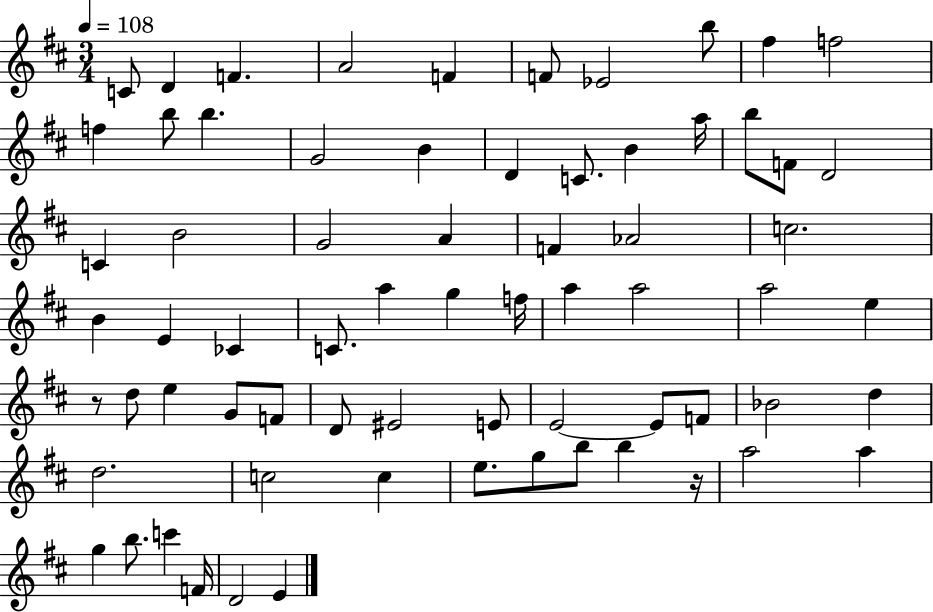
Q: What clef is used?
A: treble